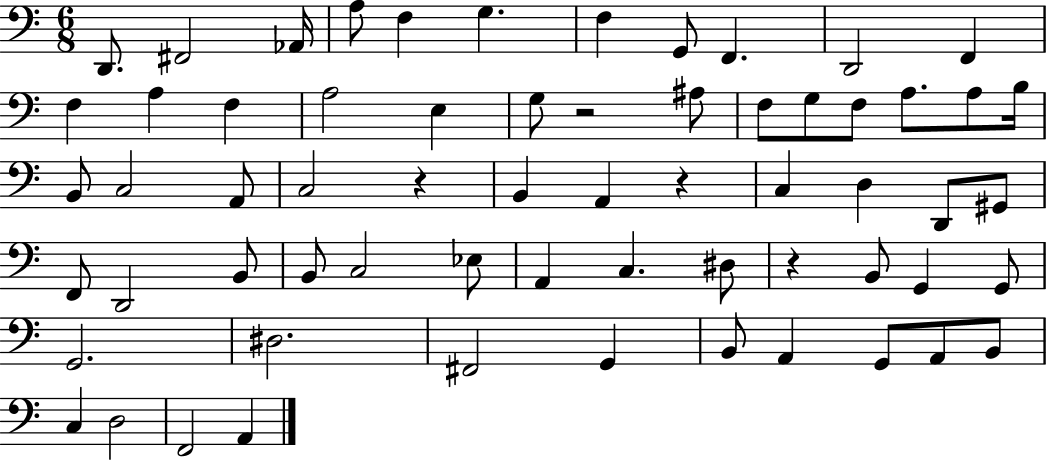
{
  \clef bass
  \numericTimeSignature
  \time 6/8
  \key c \major
  d,8. fis,2 aes,16 | a8 f4 g4. | f4 g,8 f,4. | d,2 f,4 | \break f4 a4 f4 | a2 e4 | g8 r2 ais8 | f8 g8 f8 a8. a8 b16 | \break b,8 c2 a,8 | c2 r4 | b,4 a,4 r4 | c4 d4 d,8 gis,8 | \break f,8 d,2 b,8 | b,8 c2 ees8 | a,4 c4. dis8 | r4 b,8 g,4 g,8 | \break g,2. | dis2. | fis,2 g,4 | b,8 a,4 g,8 a,8 b,8 | \break c4 d2 | f,2 a,4 | \bar "|."
}